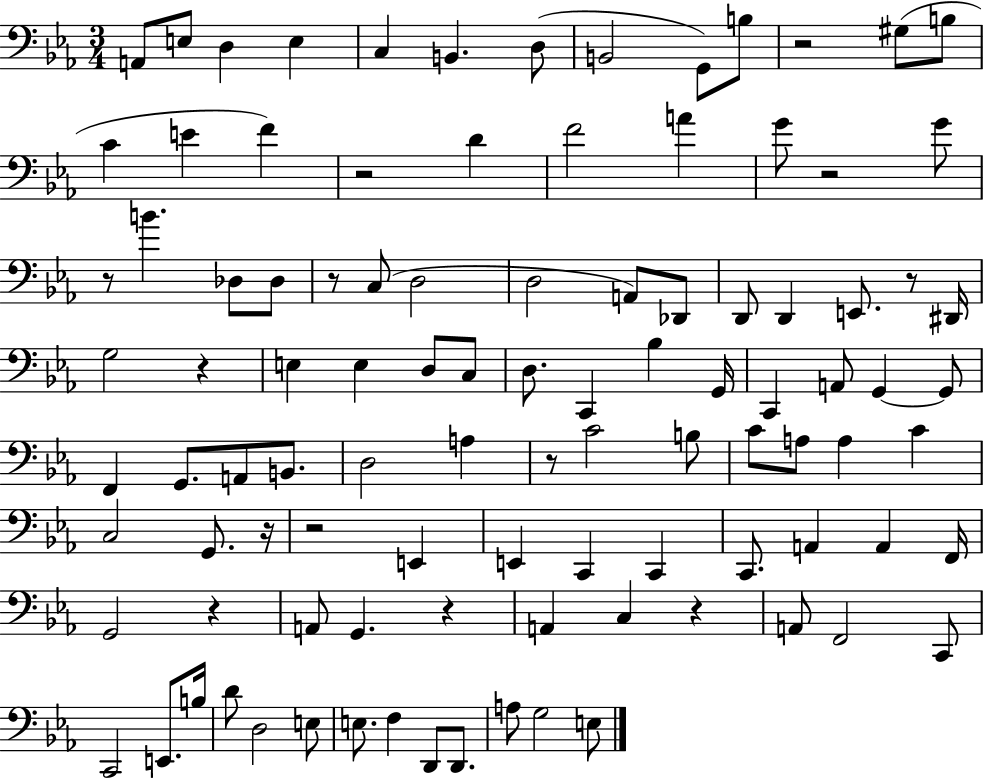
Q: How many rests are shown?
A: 13